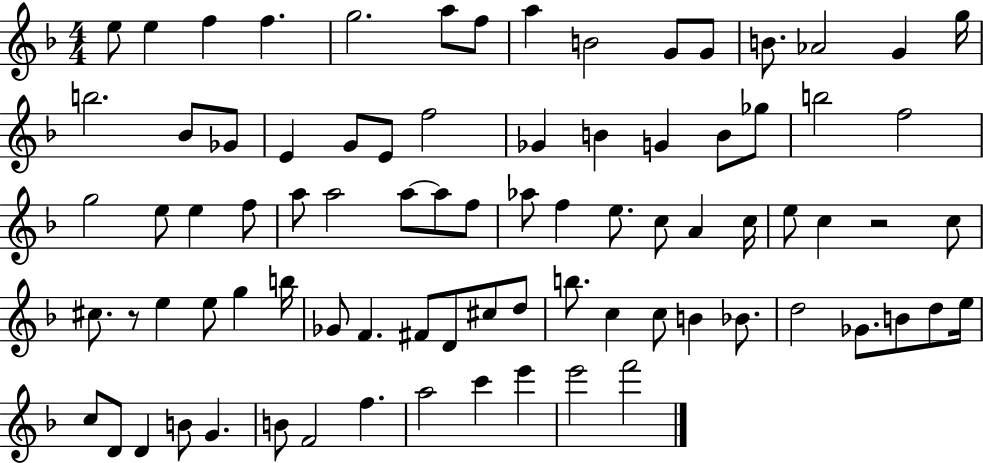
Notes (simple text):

E5/e E5/q F5/q F5/q. G5/h. A5/e F5/e A5/q B4/h G4/e G4/e B4/e. Ab4/h G4/q G5/s B5/h. Bb4/e Gb4/e E4/q G4/e E4/e F5/h Gb4/q B4/q G4/q B4/e Gb5/e B5/h F5/h G5/h E5/e E5/q F5/e A5/e A5/h A5/e A5/e F5/e Ab5/e F5/q E5/e. C5/e A4/q C5/s E5/e C5/q R/h C5/e C#5/e. R/e E5/q E5/e G5/q B5/s Gb4/e F4/q. F#4/e D4/e C#5/e D5/e B5/e. C5/q C5/e B4/q Bb4/e. D5/h Gb4/e. B4/e D5/e E5/s C5/e D4/e D4/q B4/e G4/q. B4/e F4/h F5/q. A5/h C6/q E6/q E6/h F6/h